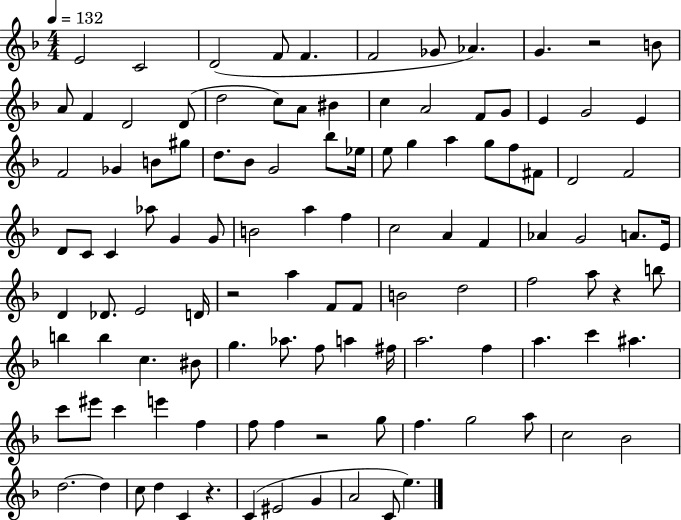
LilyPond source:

{
  \clef treble
  \numericTimeSignature
  \time 4/4
  \key f \major
  \tempo 4 = 132
  e'2 c'2 | d'2( f'8 f'4. | f'2 ges'8 aes'4.) | g'4. r2 b'8 | \break a'8 f'4 d'2 d'8( | d''2 c''8) a'8 bis'4 | c''4 a'2 f'8 g'8 | e'4 g'2 e'4 | \break f'2 ges'4 b'8 gis''8 | d''8. bes'8 g'2 bes''8 ees''16 | e''8 g''4 a''4 g''8 f''8 fis'8 | d'2 f'2 | \break d'8 c'8 c'4 aes''8 g'4 g'8 | b'2 a''4 f''4 | c''2 a'4 f'4 | aes'4 g'2 a'8. e'16 | \break d'4 des'8. e'2 d'16 | r2 a''4 f'8 f'8 | b'2 d''2 | f''2 a''8 r4 b''8 | \break b''4 b''4 c''4. bis'8 | g''4. aes''8. f''8 a''4 fis''16 | a''2. f''4 | a''4. c'''4 ais''4. | \break c'''8 eis'''8 c'''4 e'''4 f''4 | f''8 f''4 r2 g''8 | f''4. g''2 a''8 | c''2 bes'2 | \break d''2.~ d''4 | c''8 d''4 c'4 r4. | c'4( eis'2 g'4 | a'2 c'8 e''4.) | \break \bar "|."
}